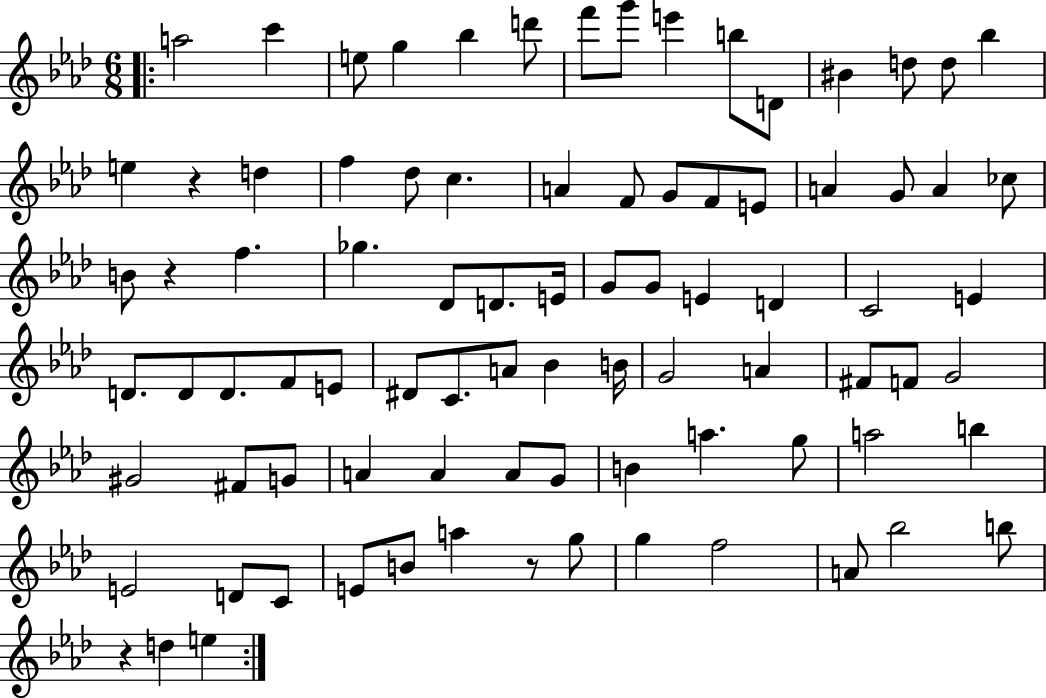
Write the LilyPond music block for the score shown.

{
  \clef treble
  \numericTimeSignature
  \time 6/8
  \key aes \major
  \repeat volta 2 { \bar ".|:" a''2 c'''4 | e''8 g''4 bes''4 d'''8 | f'''8 g'''8 e'''4 b''8 d'8 | bis'4 d''8 d''8 bes''4 | \break e''4 r4 d''4 | f''4 des''8 c''4. | a'4 f'8 g'8 f'8 e'8 | a'4 g'8 a'4 ces''8 | \break b'8 r4 f''4. | ges''4. des'8 d'8. e'16 | g'8 g'8 e'4 d'4 | c'2 e'4 | \break d'8. d'8 d'8. f'8 e'8 | dis'8 c'8. a'8 bes'4 b'16 | g'2 a'4 | fis'8 f'8 g'2 | \break gis'2 fis'8 g'8 | a'4 a'4 a'8 g'8 | b'4 a''4. g''8 | a''2 b''4 | \break e'2 d'8 c'8 | e'8 b'8 a''4 r8 g''8 | g''4 f''2 | a'8 bes''2 b''8 | \break r4 d''4 e''4 | }
}